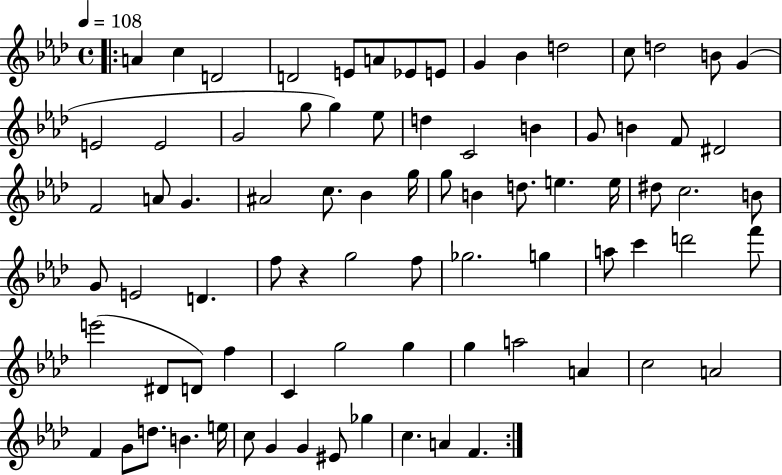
{
  \clef treble
  \time 4/4
  \defaultTimeSignature
  \key aes \major
  \tempo 4 = 108
  \repeat volta 2 { \bar ".|:" a'4 c''4 d'2 | d'2 e'8 a'8 ees'8 e'8 | g'4 bes'4 d''2 | c''8 d''2 b'8 g'4( | \break e'2 e'2 | g'2 g''8 g''4) ees''8 | d''4 c'2 b'4 | g'8 b'4 f'8 dis'2 | \break f'2 a'8 g'4. | ais'2 c''8. bes'4 g''16 | g''8 b'4 d''8. e''4. e''16 | dis''8 c''2. b'8 | \break g'8 e'2 d'4. | f''8 r4 g''2 f''8 | ges''2. g''4 | a''8 c'''4 d'''2 f'''8 | \break e'''2( dis'8 d'8) f''4 | c'4 g''2 g''4 | g''4 a''2 a'4 | c''2 a'2 | \break f'4 g'8 d''8. b'4. e''16 | c''8 g'4 g'4 eis'8 ges''4 | c''4. a'4 f'4. | }
}